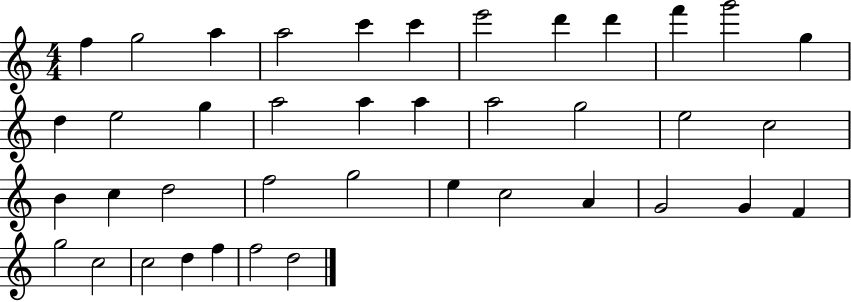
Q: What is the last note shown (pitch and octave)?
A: D5